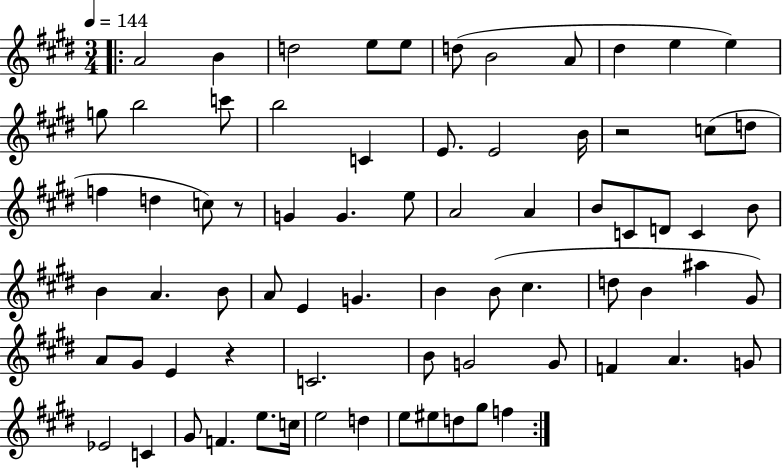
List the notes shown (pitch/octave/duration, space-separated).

A4/h B4/q D5/h E5/e E5/e D5/e B4/h A4/e D#5/q E5/q E5/q G5/e B5/h C6/e B5/h C4/q E4/e. E4/h B4/s R/h C5/e D5/e F5/q D5/q C5/e R/e G4/q G4/q. E5/e A4/h A4/q B4/e C4/e D4/e C4/q B4/e B4/q A4/q. B4/e A4/e E4/q G4/q. B4/q B4/e C#5/q. D5/e B4/q A#5/q G#4/e A4/e G#4/e E4/q R/q C4/h. B4/e G4/h G4/e F4/q A4/q. G4/e Eb4/h C4/q G#4/e F4/q. E5/e. C5/s E5/h D5/q E5/e E#5/e D5/e G#5/e F5/q